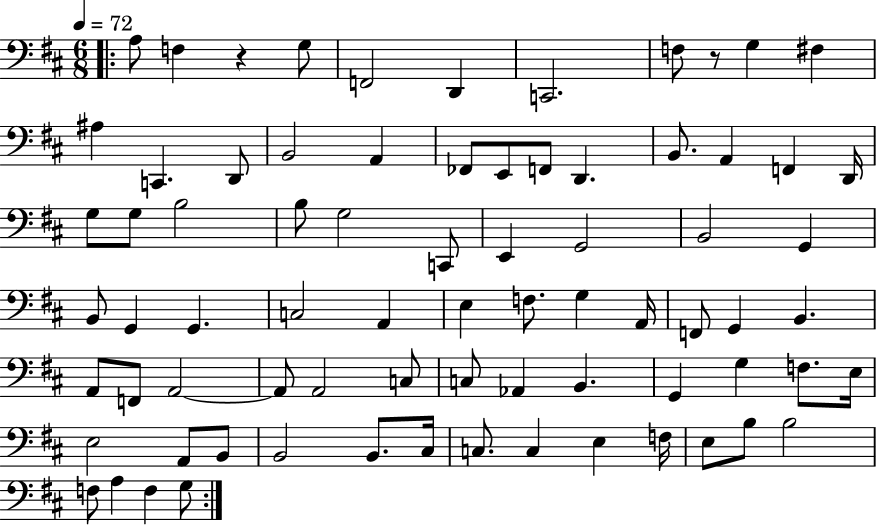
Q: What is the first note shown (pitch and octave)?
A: A3